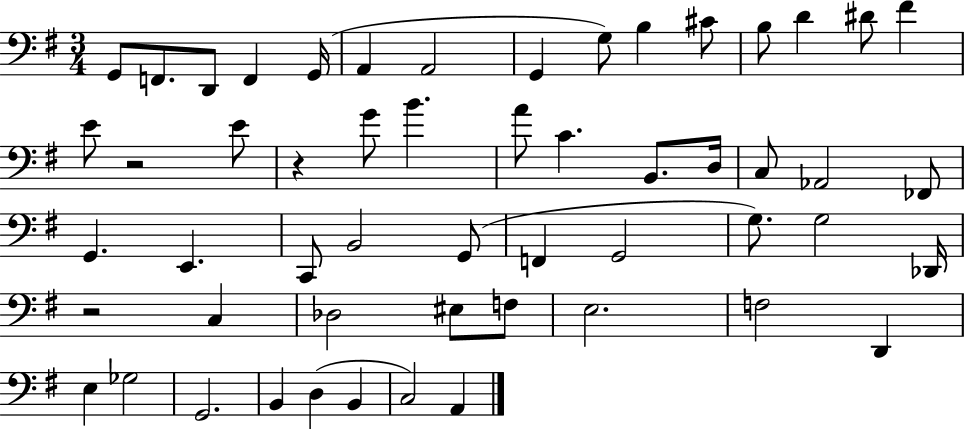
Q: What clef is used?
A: bass